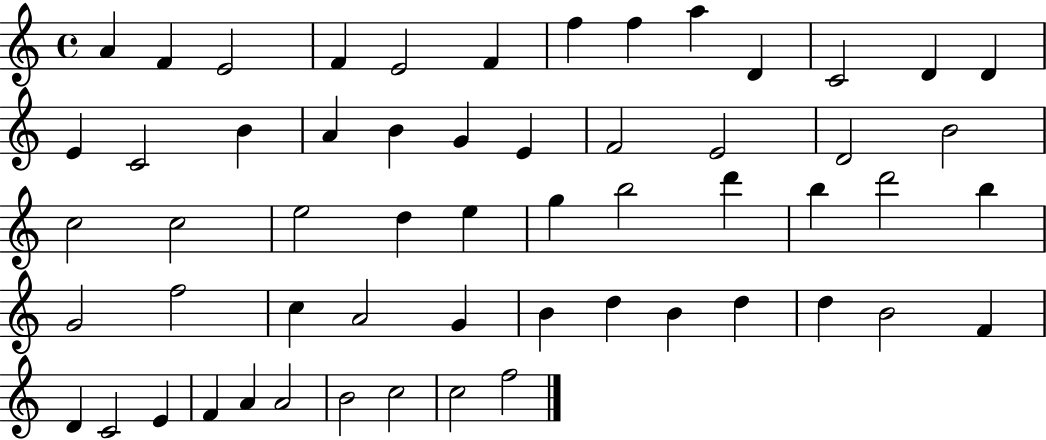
{
  \clef treble
  \time 4/4
  \defaultTimeSignature
  \key c \major
  a'4 f'4 e'2 | f'4 e'2 f'4 | f''4 f''4 a''4 d'4 | c'2 d'4 d'4 | \break e'4 c'2 b'4 | a'4 b'4 g'4 e'4 | f'2 e'2 | d'2 b'2 | \break c''2 c''2 | e''2 d''4 e''4 | g''4 b''2 d'''4 | b''4 d'''2 b''4 | \break g'2 f''2 | c''4 a'2 g'4 | b'4 d''4 b'4 d''4 | d''4 b'2 f'4 | \break d'4 c'2 e'4 | f'4 a'4 a'2 | b'2 c''2 | c''2 f''2 | \break \bar "|."
}